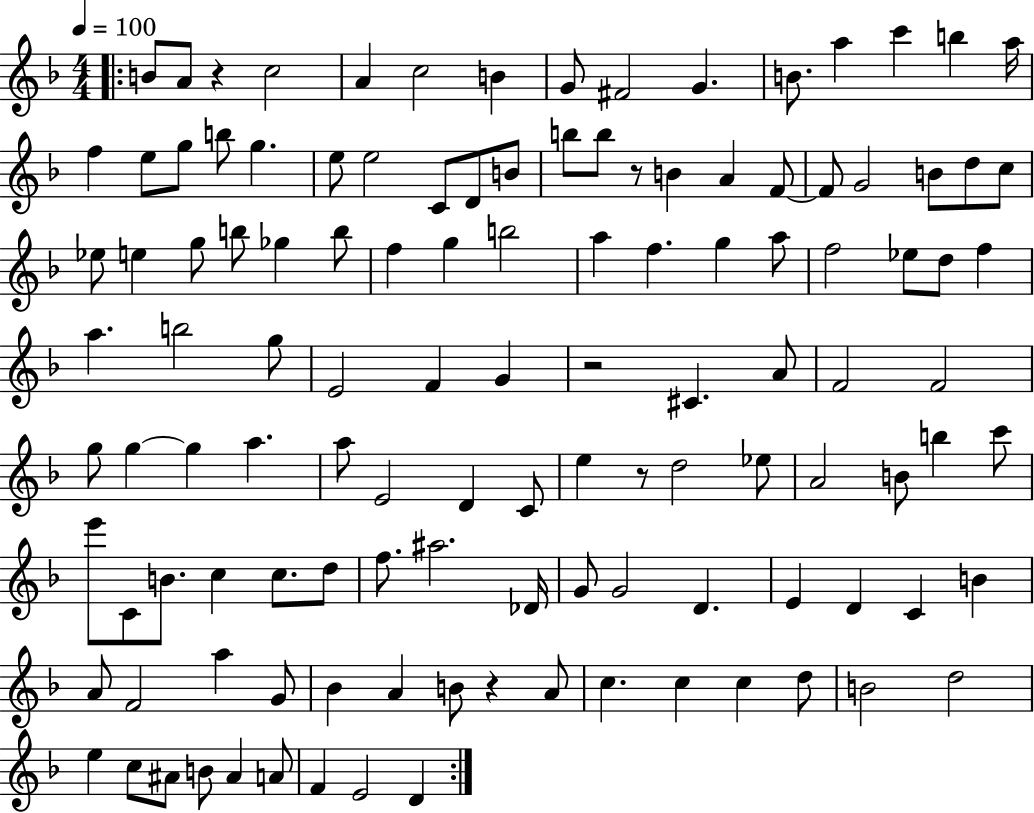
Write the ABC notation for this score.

X:1
T:
M:4/4
L:1/8
Q:1/4=100
K:F
|: =B A z2 c4 | A2 c4 =B2 | G ^F4 G3 | =B3/2 a2 c'2 =b2 a/2 |
f2 e g =b g3 | e e4 C D =B | =b =b z =B2 A2 F- | F G4 =B d c |
_e =e2 g =b _g2 =b | f2 g2 =b4 | a2 f3 g2 a | f4 _e d f2 |
a3 =b4 g | E4 F2 G2 | z4 ^C3 A | F4 F4 |
g g2- g2 a3 | a E4 D2 C | e2 z d4 _e | A4 =B =b2 c' |
e' C =B3/2 c2 c3/2 d | f3/2 ^a6 _D/2 | G G4 D3 | E2 D2 C2 =B2 |
A F4 a2 G | B2 A2 =B z2 A | c3 c2 c2 d | =B4 d4 |
e2 c ^A =B ^A2 =A | F2 E4 D2 :|